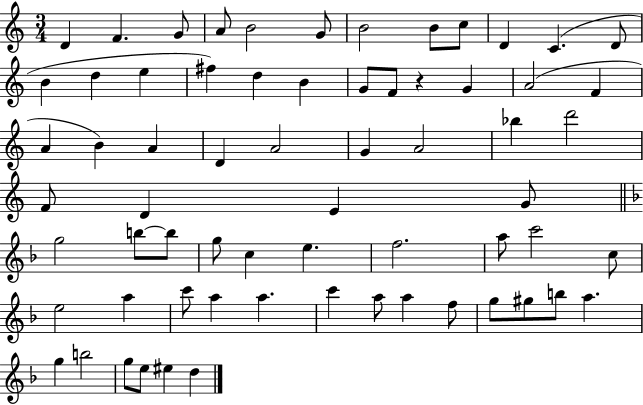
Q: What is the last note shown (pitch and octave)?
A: D5